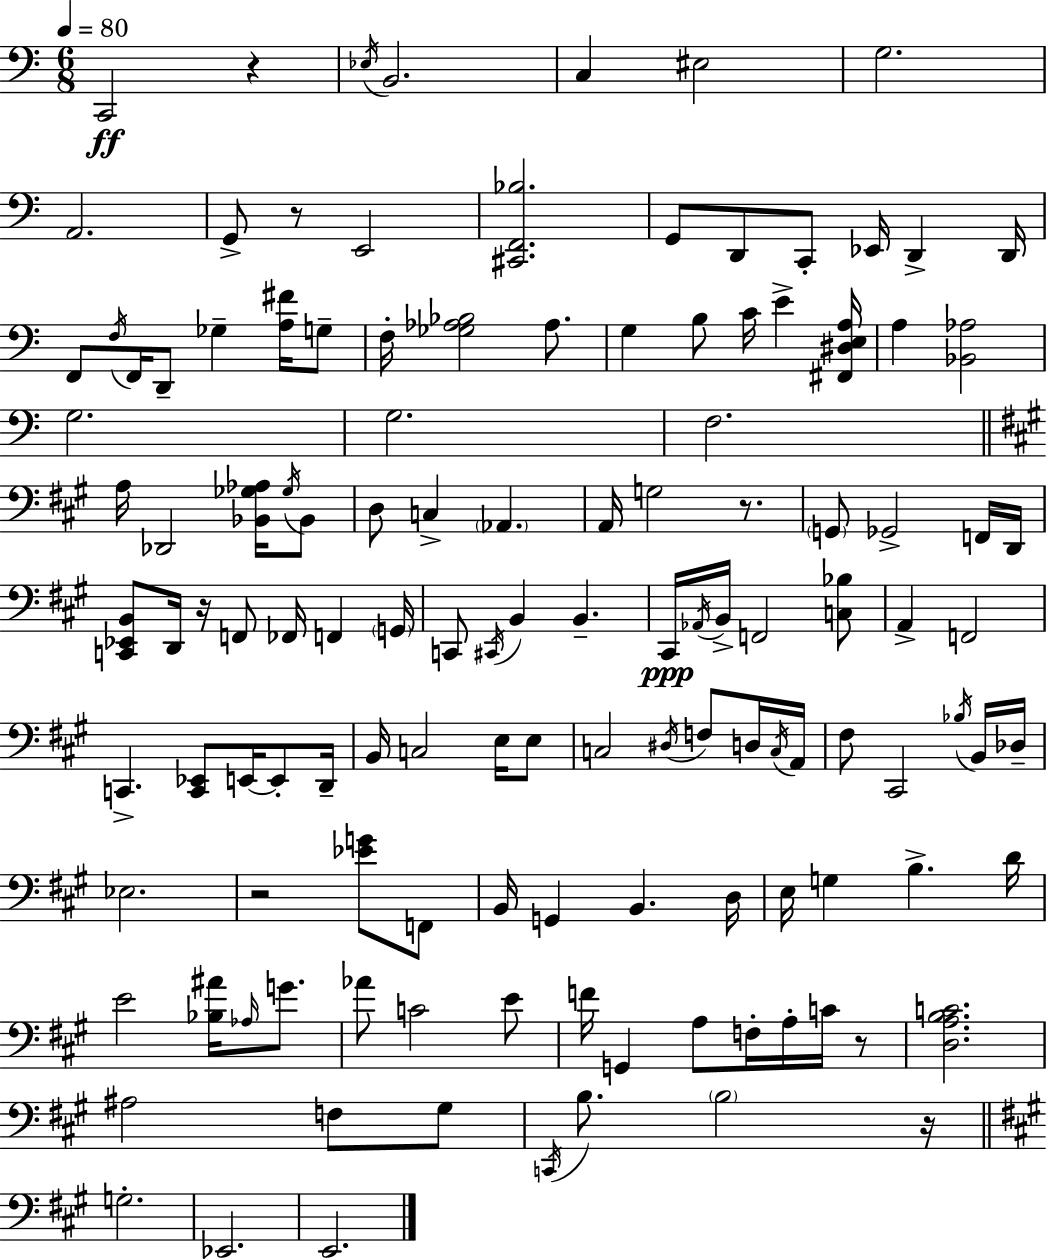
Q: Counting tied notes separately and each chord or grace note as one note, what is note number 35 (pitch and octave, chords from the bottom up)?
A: G3